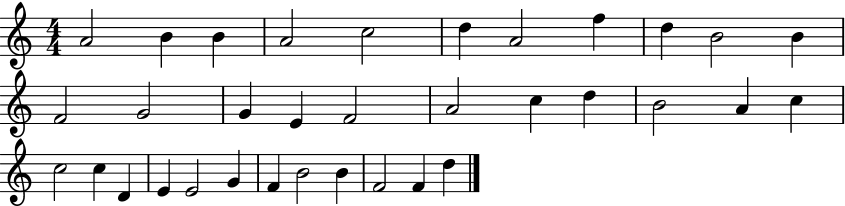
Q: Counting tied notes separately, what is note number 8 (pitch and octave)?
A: F5